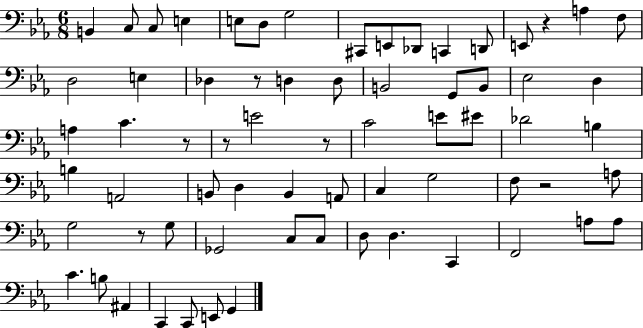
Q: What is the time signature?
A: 6/8